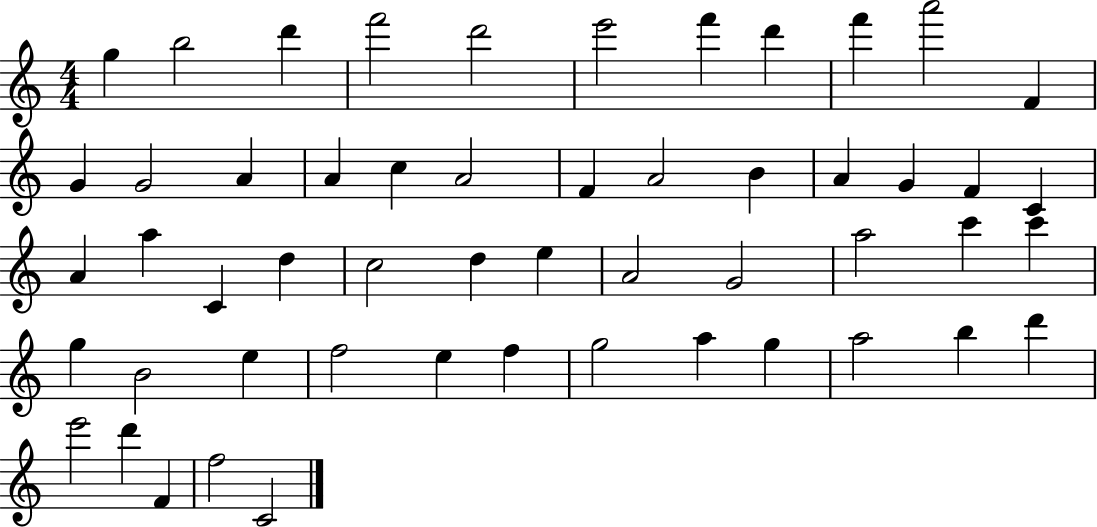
{
  \clef treble
  \numericTimeSignature
  \time 4/4
  \key c \major
  g''4 b''2 d'''4 | f'''2 d'''2 | e'''2 f'''4 d'''4 | f'''4 a'''2 f'4 | \break g'4 g'2 a'4 | a'4 c''4 a'2 | f'4 a'2 b'4 | a'4 g'4 f'4 c'4 | \break a'4 a''4 c'4 d''4 | c''2 d''4 e''4 | a'2 g'2 | a''2 c'''4 c'''4 | \break g''4 b'2 e''4 | f''2 e''4 f''4 | g''2 a''4 g''4 | a''2 b''4 d'''4 | \break e'''2 d'''4 f'4 | f''2 c'2 | \bar "|."
}